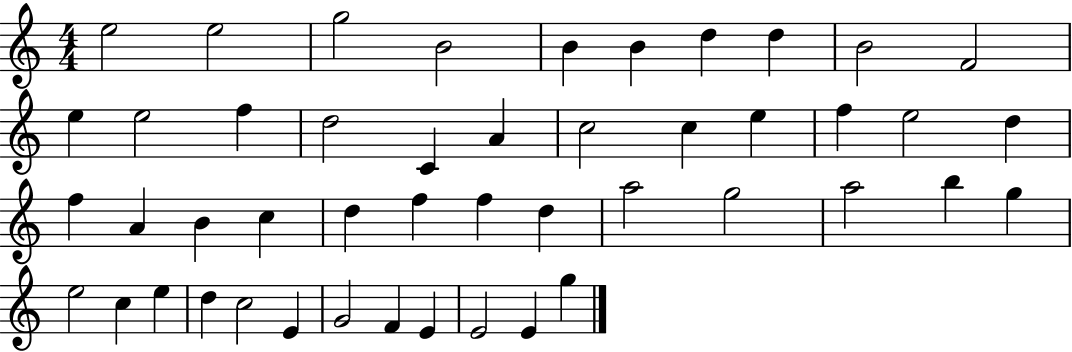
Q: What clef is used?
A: treble